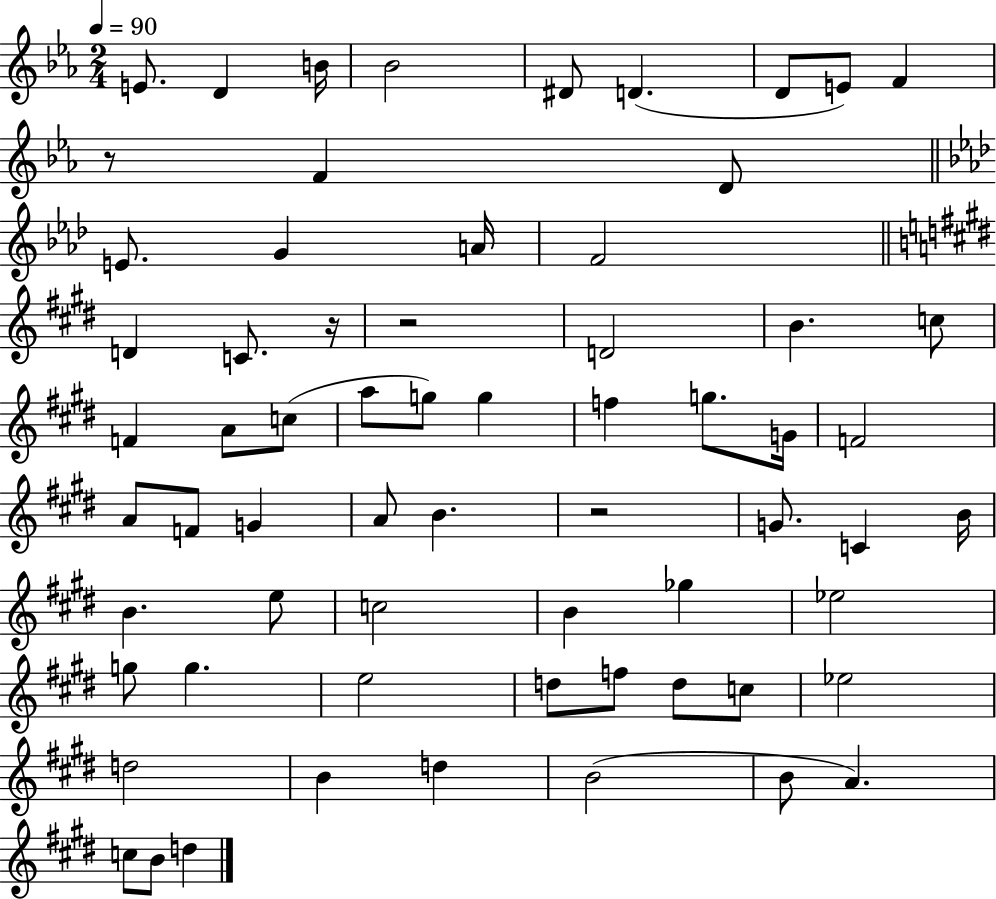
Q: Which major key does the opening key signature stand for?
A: Eb major